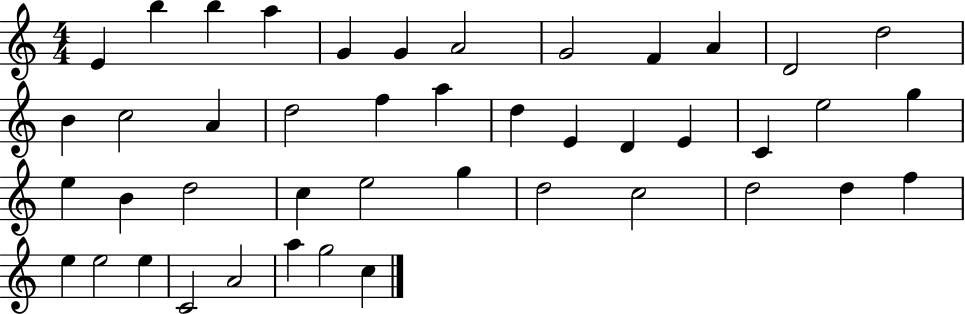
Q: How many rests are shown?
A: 0